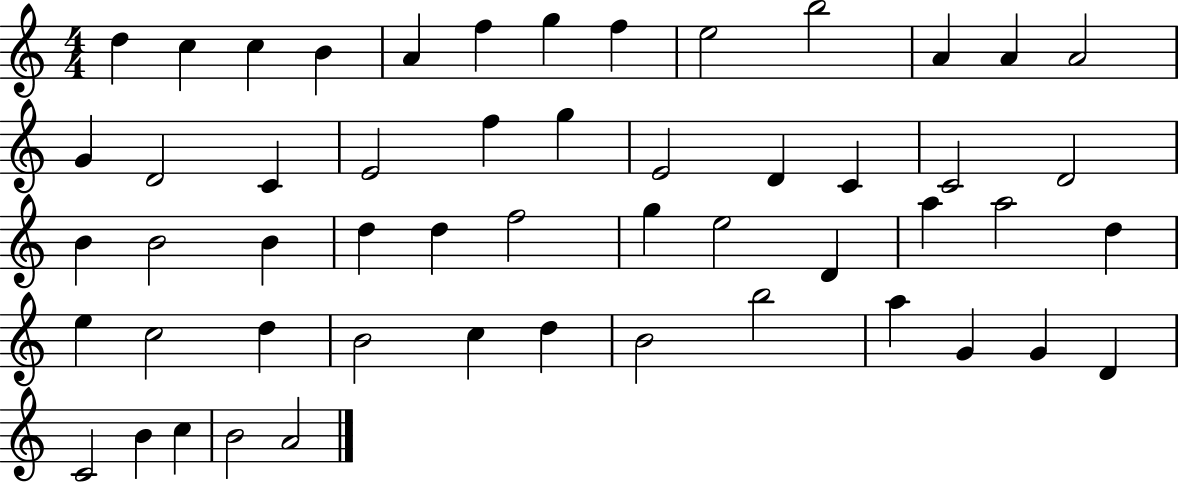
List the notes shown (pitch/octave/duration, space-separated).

D5/q C5/q C5/q B4/q A4/q F5/q G5/q F5/q E5/h B5/h A4/q A4/q A4/h G4/q D4/h C4/q E4/h F5/q G5/q E4/h D4/q C4/q C4/h D4/h B4/q B4/h B4/q D5/q D5/q F5/h G5/q E5/h D4/q A5/q A5/h D5/q E5/q C5/h D5/q B4/h C5/q D5/q B4/h B5/h A5/q G4/q G4/q D4/q C4/h B4/q C5/q B4/h A4/h